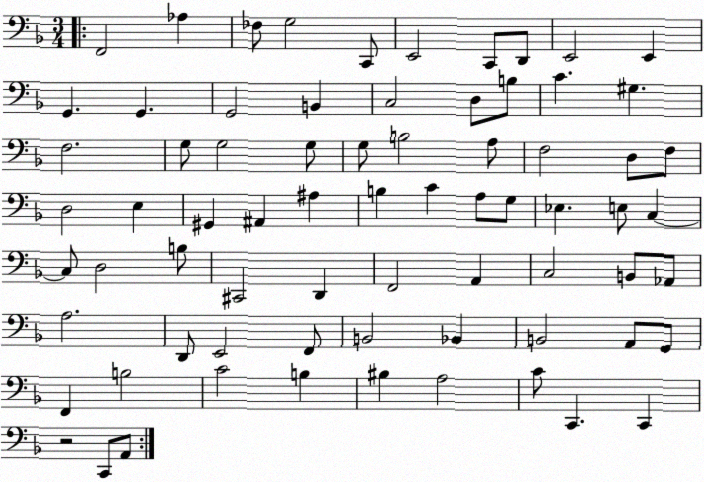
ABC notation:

X:1
T:
M:3/4
L:1/8
K:F clef=bass
|: F,,4 _A,2 | _F, G,4 C,, | E,,4 C,, D,, | E,,4 E,,2 |
G,,3 G,,3 | G,,4 =B,,2 | C,4 D, =B, | C3 ^G,3 |
F,6 | G, G,4 G, | G, =B,4 A, | F,4 D, F, |
D,4 E,2 | ^G,,2 ^A,,2 ^A,2 | =B,2 C2 A, G, | _E,3 =E, C,2- |
C, D,4 =B, | ^C,,4 D,,2 | F,,4 A,,2 | C,4 =B,, _A,, |
A,6 | D,, E,,4 F,, | =B,,4 _B,,2 | =B,,4 A,, G,, |
F,,2 =B,4 | C4 =B,2 | ^B,2 A,4 | C C,,3 C,,2 |
z4 C,, A,, :|